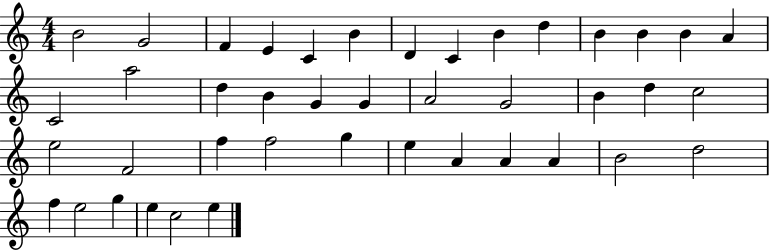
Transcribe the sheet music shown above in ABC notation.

X:1
T:
M:4/4
L:1/8
K:C
B4 G4 | F2 E2 C2 B2 | D2 C2 B2 d2 | B2 B2 B2 A2 |
C4 a4 | d2 B2 G2 G2 | A4 G4 | B2 d2 c4 |
e4 F4 | f2 f4 g2 | e2 A2 A2 A2 | B4 d4 |
f2 e4 g2 | e2 c4 e2 |]